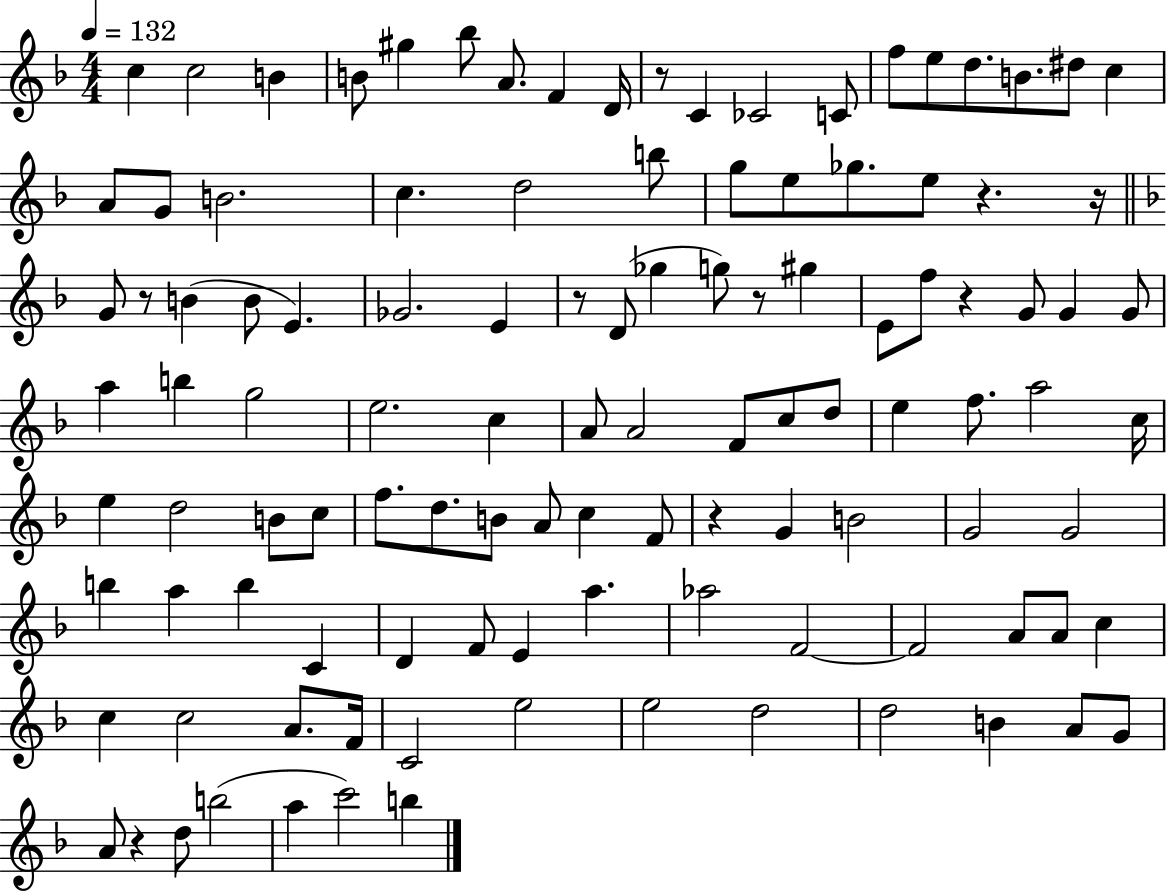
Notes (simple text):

C5/q C5/h B4/q B4/e G#5/q Bb5/e A4/e. F4/q D4/s R/e C4/q Cb4/h C4/e F5/e E5/e D5/e. B4/e. D#5/e C5/q A4/e G4/e B4/h. C5/q. D5/h B5/e G5/e E5/e Gb5/e. E5/e R/q. R/s G4/e R/e B4/q B4/e E4/q. Gb4/h. E4/q R/e D4/e Gb5/q G5/e R/e G#5/q E4/e F5/e R/q G4/e G4/q G4/e A5/q B5/q G5/h E5/h. C5/q A4/e A4/h F4/e C5/e D5/e E5/q F5/e. A5/h C5/s E5/q D5/h B4/e C5/e F5/e. D5/e. B4/e A4/e C5/q F4/e R/q G4/q B4/h G4/h G4/h B5/q A5/q B5/q C4/q D4/q F4/e E4/q A5/q. Ab5/h F4/h F4/h A4/e A4/e C5/q C5/q C5/h A4/e. F4/s C4/h E5/h E5/h D5/h D5/h B4/q A4/e G4/e A4/e R/q D5/e B5/h A5/q C6/h B5/q